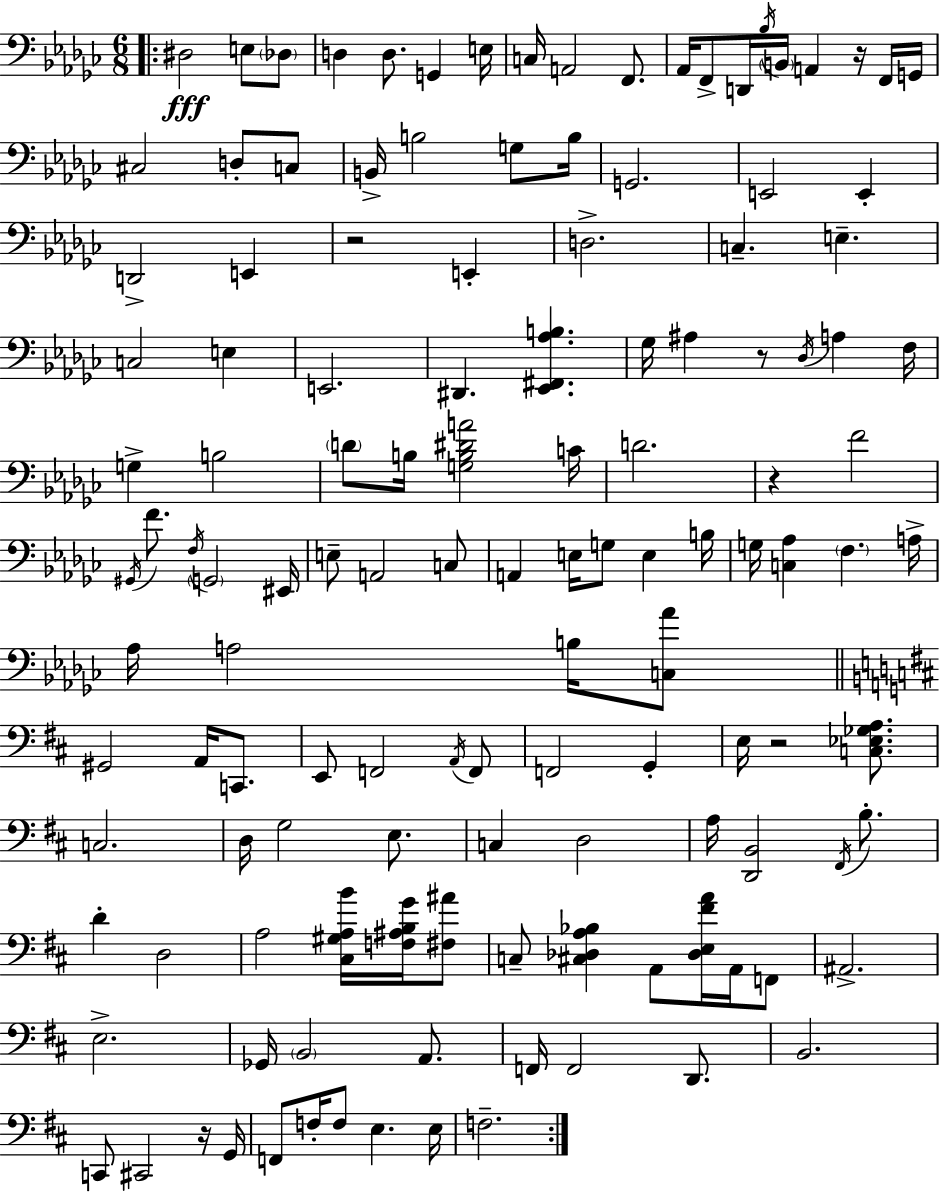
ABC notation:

X:1
T:
M:6/8
L:1/8
K:Ebm clef=bass
|: !fff!^D,4 =E, _D, | =D,2 =D,3/2 =G,,2 =E,/2 | =C,/2 =A,,4 F,,3/2 | A,,/2 !accent!F,, =D,,/2 {/B,/2} =B,,/2 =A,,2 z/2 F,,/2 =G,,/2 |
^C,4 .=D, =C, | !accent!=B,,/2 =B,4 =G, =B,/2 | =G,,6 | =E,,4 .=E,,2 |
!accent!=D,,4 =E,,2 | z4 .=E,,2 | !accent!=D,6 | !tenuto!=C,3 !tenuto!=E,3 |
=C,4 =E,2 | =E,,6 | ^D,,3 [E,,^F,,A,=B,]3 | G,/2 ^A,2 z {/D,/2} =A,2 F,/2 |
!accent!=G,2 =B,4 | =D =B,/2 [=G,=B,^D=A]4 =C/2 | =D6 | z2 F4 |
{/^G,,/2} F3/2 {/F,/2} =G,,4 ^E,,/2 | !tenuto!=E, =A,,4 =C, | =A,,2 =E,/2 =G, =E,2 =B,/2 | =G,/2 [=C,A,]2 F,3 !accent!=A,/2 |
A,/2 =A,4 =B,/2 [=C,_A] ||
K:D clef=bass
^G,,4 A,,/2 =C,,3/2 | E,, =F,,4 {/A,,/2} =F,, | =F,,4 .G,,2 | E,/2 z4 [=C,_E,_G,A,]3/2 |
=C,6 | D,/2 G,4 E,3/2 | =C,2 D,4 | A,/2 [D,,B,,]4 {/F,,/2} .B,3/2 |
.D2 D,4 | A,4 [C,^G,A,B]/2 [=F,^A,B,=G]/2 [^F,^A] | !tenuto!=C, [^C,_D,A,_B,]2 A,, [_D,E,FA]/2 A,,/2 =F,, | !accent!^A,,6 |
!accent!E,6 | _G,,/2 B,,4 A,,3/2 | =F,,/2 =F,,4 D,,3/2 | B,,6 |
=C,, ^C,,4 z/2 G,,/2 | =F,, .=F,/2 =F, E,3 E,/2 | !tenuto!=F,6 :|